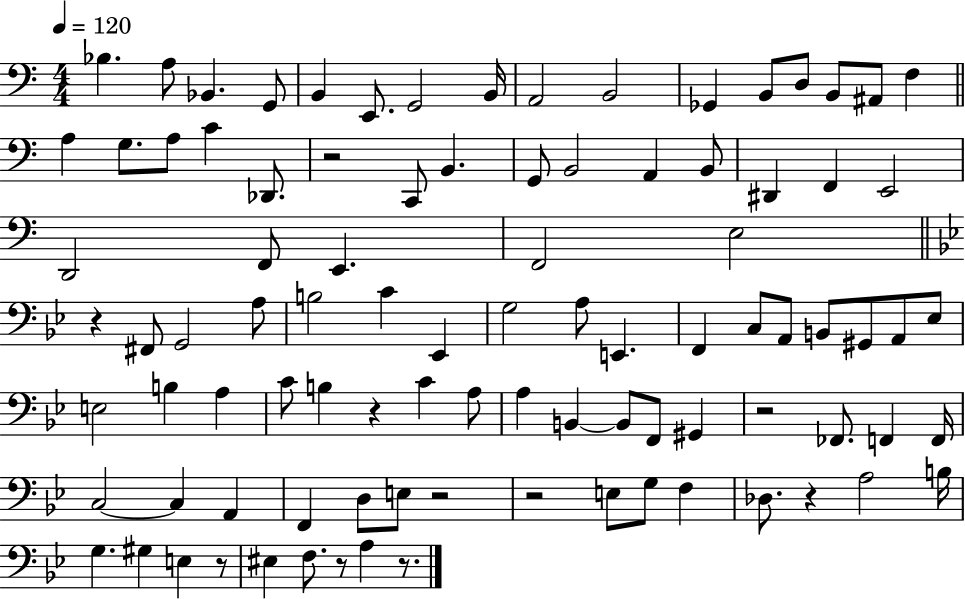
Bb3/q. A3/e Bb2/q. G2/e B2/q E2/e. G2/h B2/s A2/h B2/h Gb2/q B2/e D3/e B2/e A#2/e F3/q A3/q G3/e. A3/e C4/q Db2/e. R/h C2/e B2/q. G2/e B2/h A2/q B2/e D#2/q F2/q E2/h D2/h F2/e E2/q. F2/h E3/h R/q F#2/e G2/h A3/e B3/h C4/q Eb2/q G3/h A3/e E2/q. F2/q C3/e A2/e B2/e G#2/e A2/e Eb3/e E3/h B3/q A3/q C4/e B3/q R/q C4/q A3/e A3/q B2/q B2/e F2/e G#2/q R/h Fb2/e. F2/q F2/s C3/h C3/q A2/q F2/q D3/e E3/e R/h R/h E3/e G3/e F3/q Db3/e. R/q A3/h B3/s G3/q. G#3/q E3/q R/e E#3/q F3/e. R/e A3/q R/e.